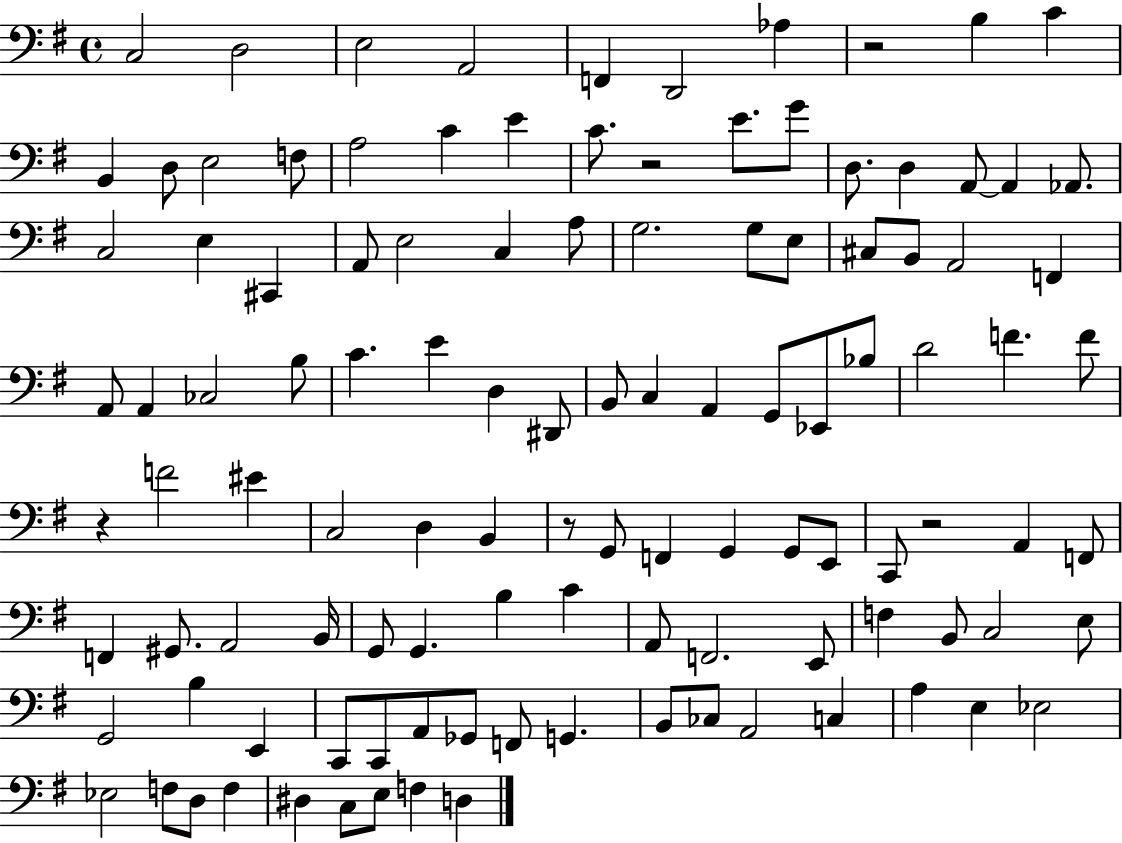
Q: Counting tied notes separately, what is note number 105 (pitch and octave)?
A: C3